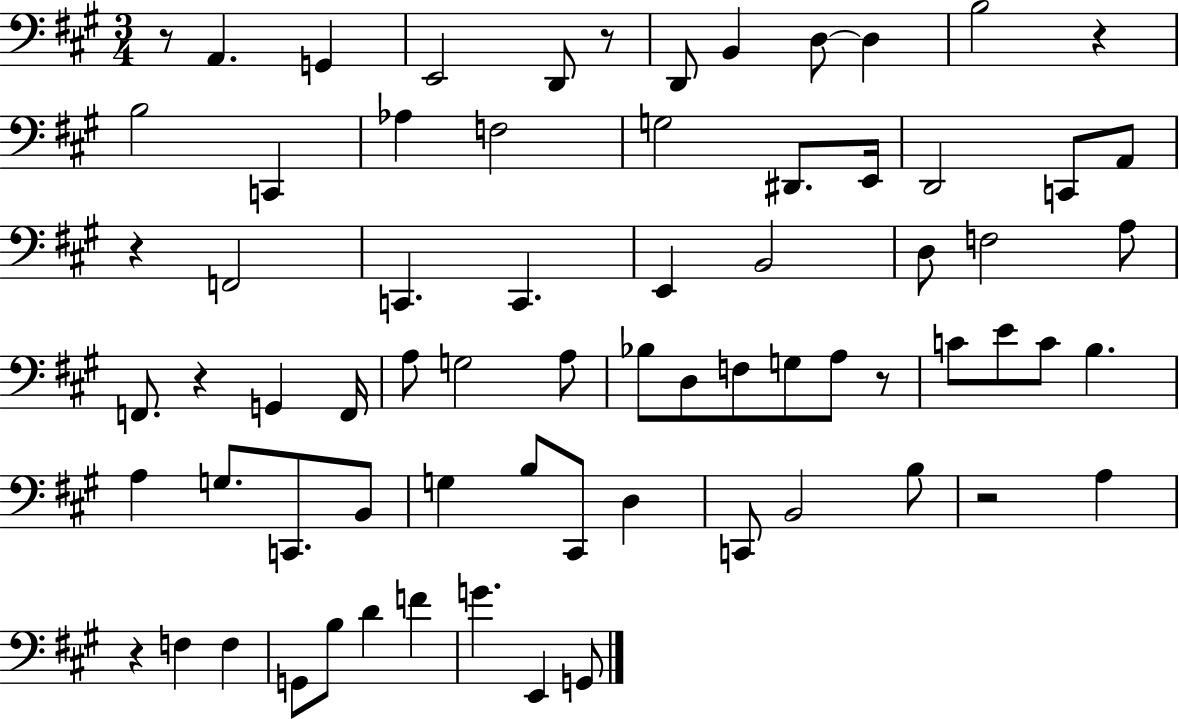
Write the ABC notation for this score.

X:1
T:
M:3/4
L:1/8
K:A clef=bass
z A,,3 =G,,2 | E,,4 D,, z | D,, B,,2 D,- D,2 | B,4 z2 |
B,4 =C,,2 | _A,2 =F,4 | =G,4 ^D,,3/2 E,,/2 | D,,4 =C,, A,, |
z2 =F,,4 | =C,,3 =C,,3 | E,,2 B,,4 | D, =F,4 A, |
=F,,3/2 z2 =G,,2 =F,,/2 | A, =G,4 A, | _B, D, =F, =G, A, z | =C E =C B,3 |
A,2 =G,3/2 =C,,3/2 B,, | =G,2 B, C,, D,2 | =C,, B,,4 B, | z4 A,2 |
z2 =F,2 =F,2 | =G,, B, D2 =F2 | =G3 E,,2 =G,, |]